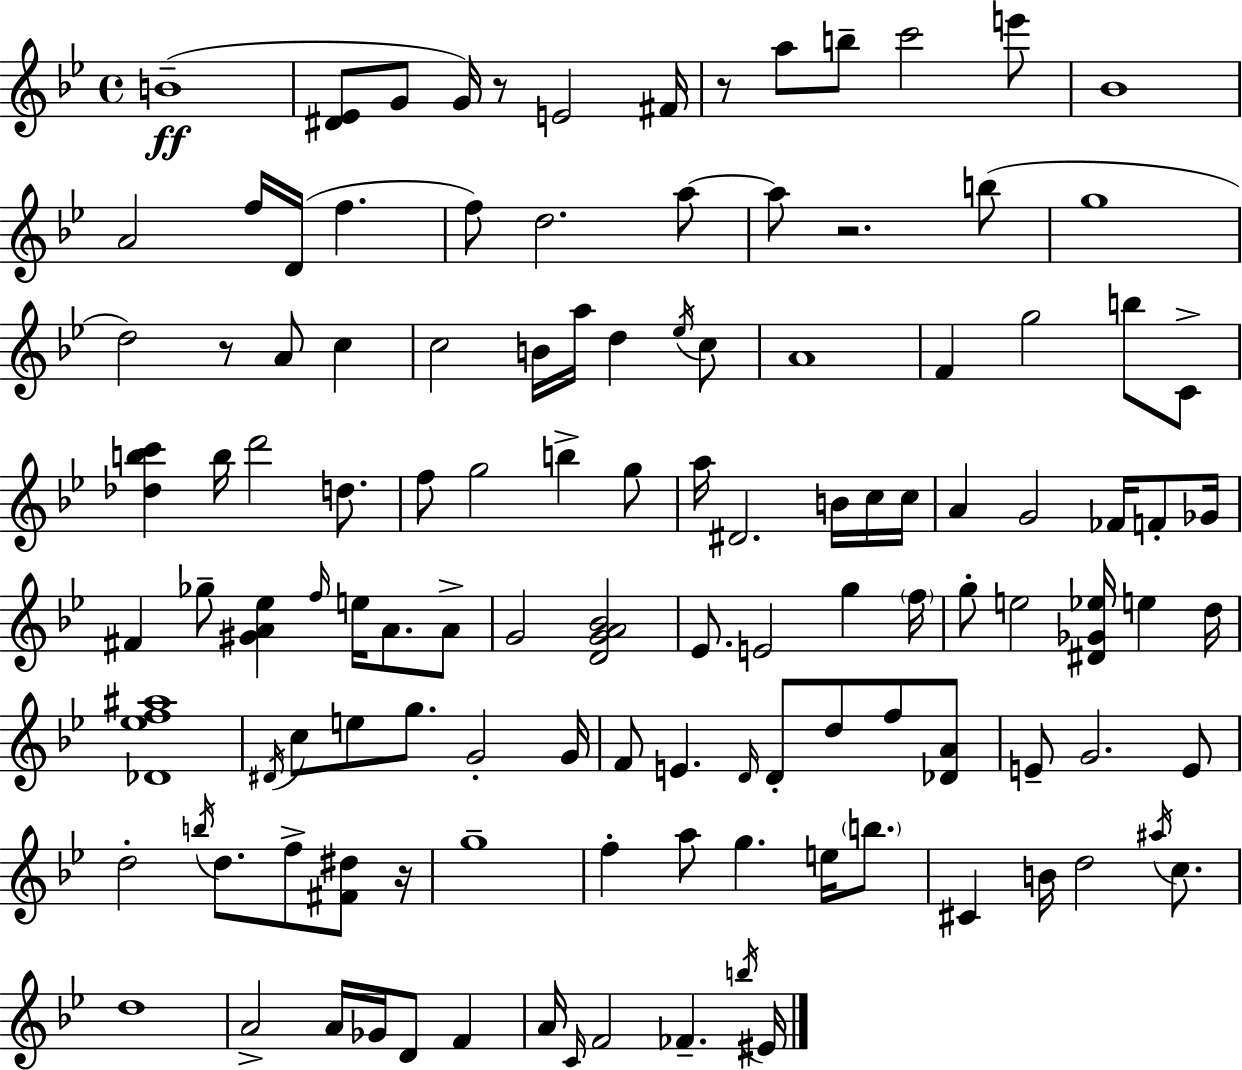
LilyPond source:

{
  \clef treble
  \time 4/4
  \defaultTimeSignature
  \key g \minor
  b'1--(\ff | <dis' ees'>8 g'8 g'16) r8 e'2 fis'16 | r8 a''8 b''8-- c'''2 e'''8 | bes'1 | \break a'2 f''16 d'16( f''4. | f''8) d''2. a''8~ | a''8 r2. b''8( | g''1 | \break d''2) r8 a'8 c''4 | c''2 b'16 a''16 d''4 \acciaccatura { ees''16 } c''8 | a'1 | f'4 g''2 b''8 c'8-> | \break <des'' b'' c'''>4 b''16 d'''2 d''8. | f''8 g''2 b''4-> g''8 | a''16 dis'2. b'16 c''16 c''16 | a'4 g'2 fes'16 f'8-. ges'16 | \break fis'4 ges''8-- <gis' a' ees''>4 \grace { f''16 } e''16 a'8. a'8-> | g'2 <d' g' a' bes'>2 | ees'8. e'2 g''4 \parenthesize f''16 | g''8-. e''2 <dis' ges' ees''>16 e''4 d''16 | \break <des' ees'' f'' ais''>1 | \acciaccatura { dis'16 } c''8 e''8 g''8. g'2-. g'16 | f'8 e'4. \grace { d'16 } d'8-. d''8 f''8 <des' a'>8 | e'8-- g'2. e'8 | \break d''2-. \acciaccatura { b''16 } d''8. f''8-> <fis' dis''>8 r16 | g''1-- | f''4-. a''8 g''4. e''16 \parenthesize b''8. | cis'4 b'16 d''2 \acciaccatura { ais''16 } c''8. | \break d''1 | a'2-> a'16 ges'16 d'8 f'4 | a'16 \grace { c'16 } f'2 fes'4.-- \acciaccatura { b''16 } eis'16 | \bar "|."
}